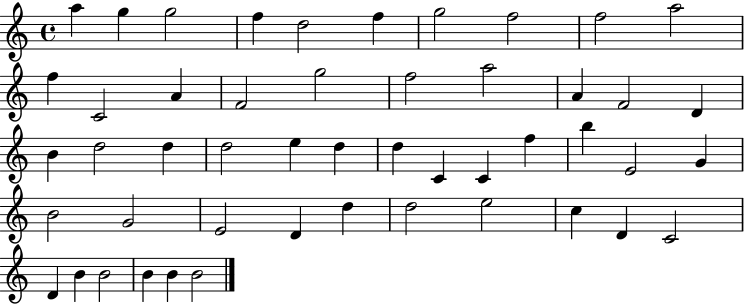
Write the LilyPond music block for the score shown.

{
  \clef treble
  \time 4/4
  \defaultTimeSignature
  \key c \major
  a''4 g''4 g''2 | f''4 d''2 f''4 | g''2 f''2 | f''2 a''2 | \break f''4 c'2 a'4 | f'2 g''2 | f''2 a''2 | a'4 f'2 d'4 | \break b'4 d''2 d''4 | d''2 e''4 d''4 | d''4 c'4 c'4 f''4 | b''4 e'2 g'4 | \break b'2 g'2 | e'2 d'4 d''4 | d''2 e''2 | c''4 d'4 c'2 | \break d'4 b'4 b'2 | b'4 b'4 b'2 | \bar "|."
}